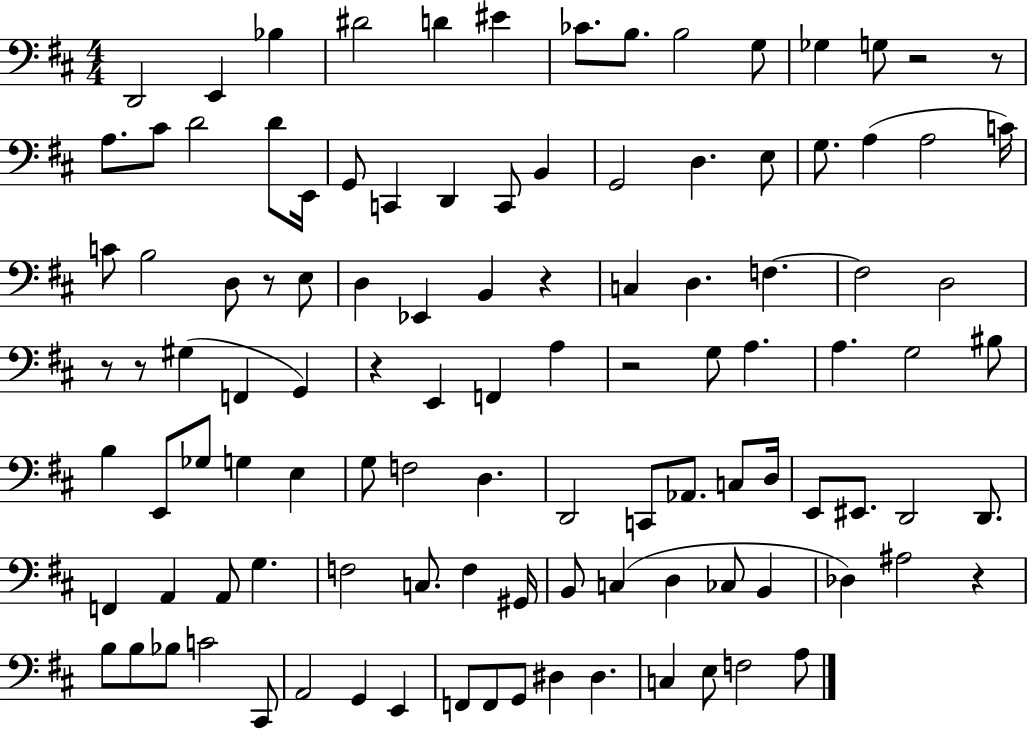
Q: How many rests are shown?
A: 9